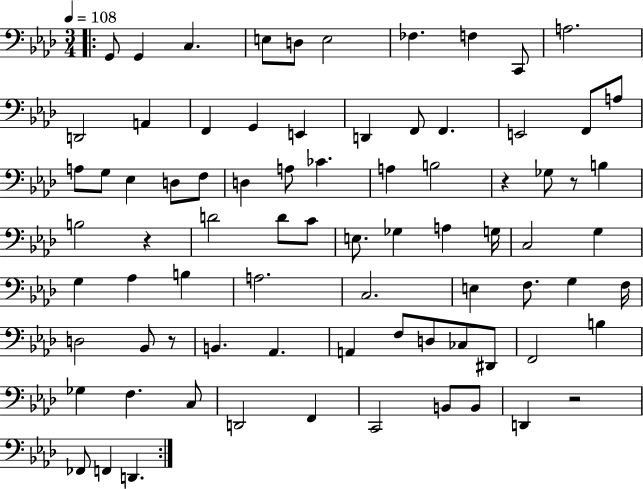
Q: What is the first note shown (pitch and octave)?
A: G2